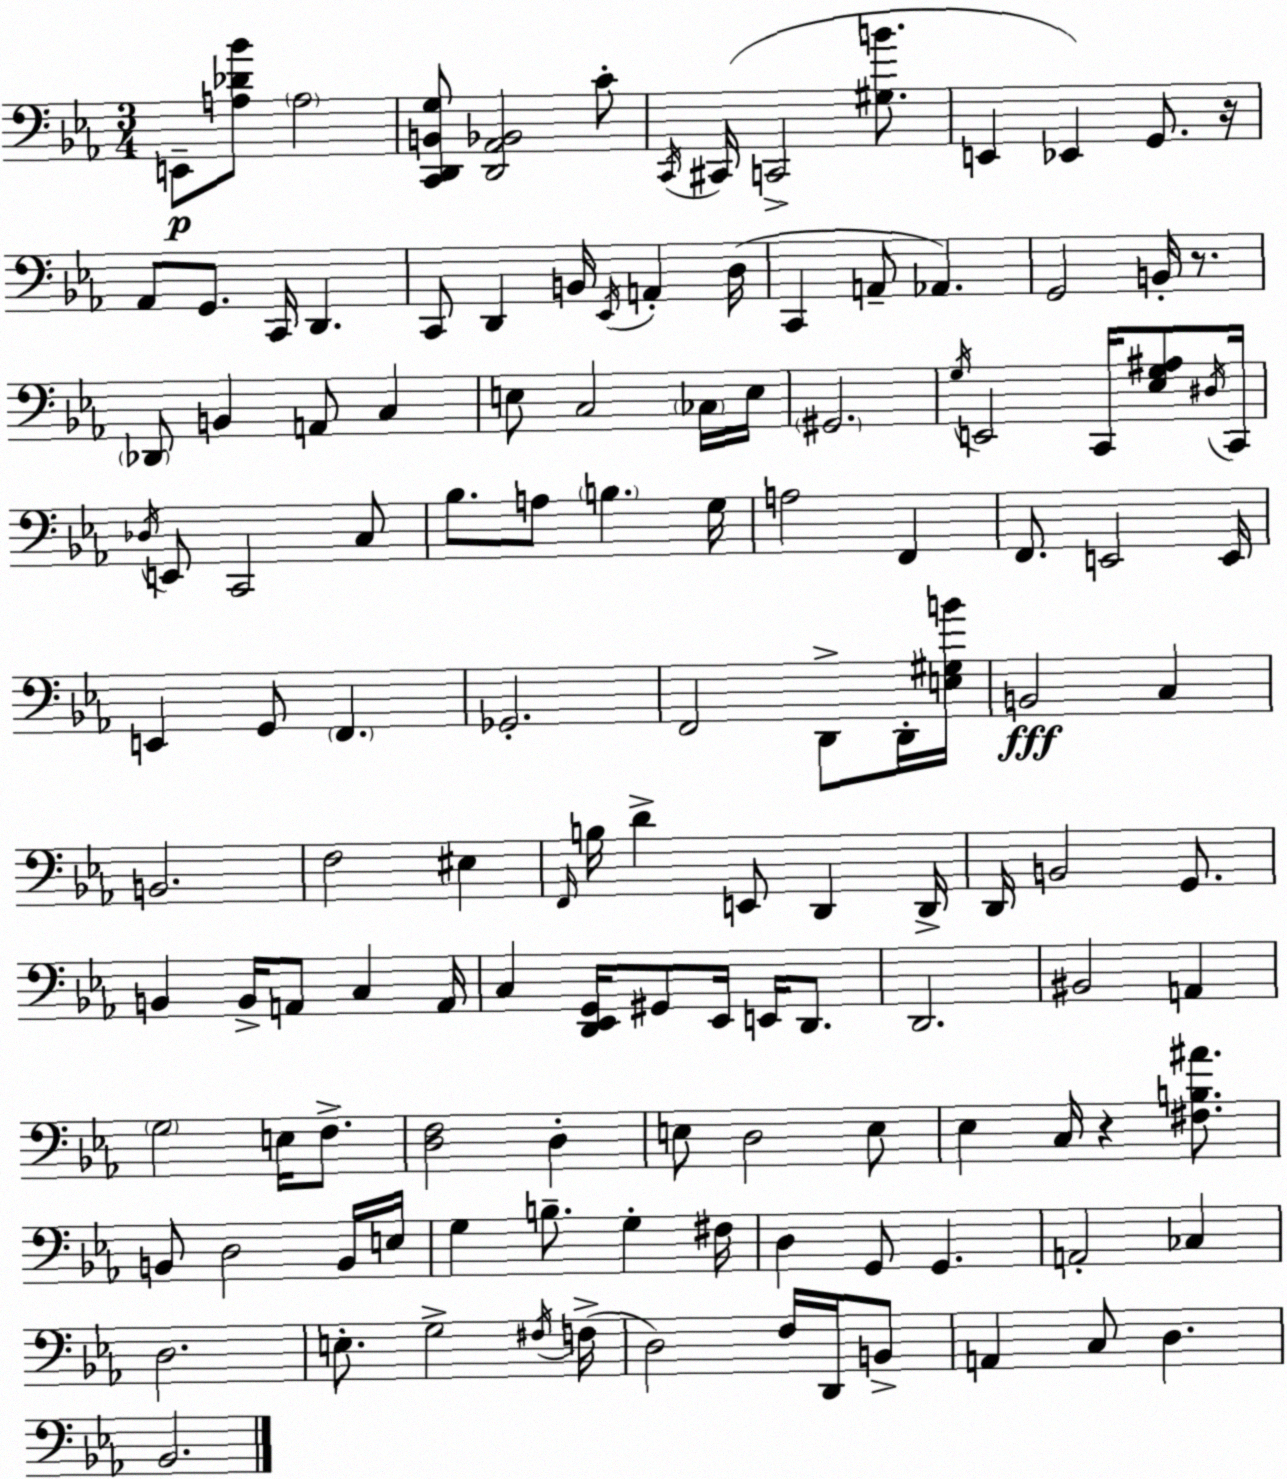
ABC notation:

X:1
T:
M:3/4
L:1/8
K:Cm clef=bass
!p!!tenuto!=E,, [=A,_DB] =A,4 | [C,,D,,=B,,G,] [D,,A,,_B,,]4 .C | {/C,,/2} (^C,,/2 !accent!=C,,4 [^G,=B]3/2 | =E,,2 _E,,2) G,,3/2 z/2 |
A,, G,,3/2 C,,/2 D,,3 | C,, D,,2 =B,,/2 {/E,,/2} .=A,,2 (D,/2 | C,,2 !tenuto!=A,, _A,,3) | G,,4 .=B,,/2 z3/2 |
_D,, =B,,2 =A,, C,2 | =E, C,4 _C,/2 =E,/2 | ^G,,6 | {/G,/2} =E,,4 C,,/2 [_E,G,^A,] {/^D,/2} C,,/2 |
{/_D,/2} =E,, C,,4 C, | B,3/2 =A, =B,3 G,/2 | =A,4 F,,2 | F,,3/2 =E,,4 =E,,/2 |
=E,,2 G,, F,,3 | ._G,,6 | F,,4 !accent!D,, .D,,/2 [=E,^G,=B]/2 | !fff!=B,,4 C,2 |
=B,,6 | F,4 ^E,2 | {F,,/2} =B,/2 !accent!D2 =E,, D,,2 !accent!D,,/2 | D,,/2 =B,,4 G,,3/2 |
=B,,2 !accent!=B,,/2 =A,, C,2 =A,,/2 | C,2 [D,,E,,G,,]/2 ^G,, E,,/2 =E,,/2 D,,3/2 | D,,6 | ^B,,4 =A,,2 |
G,4 =E,/2 !accent!F,3/2 | [D,F,]4 .D,2 | =E, D,4 =E, | E,2 C,/2 z2 [^F,=B,^A]3/2 |
=B,, D,4 =B,,/2 =E,/2 | G,2 !tenuto!=B,3/2 .G,2 ^F,/2 | D,2 G,, G,,3 | .=A,,4 _C,2 |
D,6 | .=E,3/2 !accent!G,4 {/^F,/2} (!accent!=F,/2 | D,4) F,/2 D,,/2 !accent!=B,, | =A,,2 C, D,3 |
B,,6 |]